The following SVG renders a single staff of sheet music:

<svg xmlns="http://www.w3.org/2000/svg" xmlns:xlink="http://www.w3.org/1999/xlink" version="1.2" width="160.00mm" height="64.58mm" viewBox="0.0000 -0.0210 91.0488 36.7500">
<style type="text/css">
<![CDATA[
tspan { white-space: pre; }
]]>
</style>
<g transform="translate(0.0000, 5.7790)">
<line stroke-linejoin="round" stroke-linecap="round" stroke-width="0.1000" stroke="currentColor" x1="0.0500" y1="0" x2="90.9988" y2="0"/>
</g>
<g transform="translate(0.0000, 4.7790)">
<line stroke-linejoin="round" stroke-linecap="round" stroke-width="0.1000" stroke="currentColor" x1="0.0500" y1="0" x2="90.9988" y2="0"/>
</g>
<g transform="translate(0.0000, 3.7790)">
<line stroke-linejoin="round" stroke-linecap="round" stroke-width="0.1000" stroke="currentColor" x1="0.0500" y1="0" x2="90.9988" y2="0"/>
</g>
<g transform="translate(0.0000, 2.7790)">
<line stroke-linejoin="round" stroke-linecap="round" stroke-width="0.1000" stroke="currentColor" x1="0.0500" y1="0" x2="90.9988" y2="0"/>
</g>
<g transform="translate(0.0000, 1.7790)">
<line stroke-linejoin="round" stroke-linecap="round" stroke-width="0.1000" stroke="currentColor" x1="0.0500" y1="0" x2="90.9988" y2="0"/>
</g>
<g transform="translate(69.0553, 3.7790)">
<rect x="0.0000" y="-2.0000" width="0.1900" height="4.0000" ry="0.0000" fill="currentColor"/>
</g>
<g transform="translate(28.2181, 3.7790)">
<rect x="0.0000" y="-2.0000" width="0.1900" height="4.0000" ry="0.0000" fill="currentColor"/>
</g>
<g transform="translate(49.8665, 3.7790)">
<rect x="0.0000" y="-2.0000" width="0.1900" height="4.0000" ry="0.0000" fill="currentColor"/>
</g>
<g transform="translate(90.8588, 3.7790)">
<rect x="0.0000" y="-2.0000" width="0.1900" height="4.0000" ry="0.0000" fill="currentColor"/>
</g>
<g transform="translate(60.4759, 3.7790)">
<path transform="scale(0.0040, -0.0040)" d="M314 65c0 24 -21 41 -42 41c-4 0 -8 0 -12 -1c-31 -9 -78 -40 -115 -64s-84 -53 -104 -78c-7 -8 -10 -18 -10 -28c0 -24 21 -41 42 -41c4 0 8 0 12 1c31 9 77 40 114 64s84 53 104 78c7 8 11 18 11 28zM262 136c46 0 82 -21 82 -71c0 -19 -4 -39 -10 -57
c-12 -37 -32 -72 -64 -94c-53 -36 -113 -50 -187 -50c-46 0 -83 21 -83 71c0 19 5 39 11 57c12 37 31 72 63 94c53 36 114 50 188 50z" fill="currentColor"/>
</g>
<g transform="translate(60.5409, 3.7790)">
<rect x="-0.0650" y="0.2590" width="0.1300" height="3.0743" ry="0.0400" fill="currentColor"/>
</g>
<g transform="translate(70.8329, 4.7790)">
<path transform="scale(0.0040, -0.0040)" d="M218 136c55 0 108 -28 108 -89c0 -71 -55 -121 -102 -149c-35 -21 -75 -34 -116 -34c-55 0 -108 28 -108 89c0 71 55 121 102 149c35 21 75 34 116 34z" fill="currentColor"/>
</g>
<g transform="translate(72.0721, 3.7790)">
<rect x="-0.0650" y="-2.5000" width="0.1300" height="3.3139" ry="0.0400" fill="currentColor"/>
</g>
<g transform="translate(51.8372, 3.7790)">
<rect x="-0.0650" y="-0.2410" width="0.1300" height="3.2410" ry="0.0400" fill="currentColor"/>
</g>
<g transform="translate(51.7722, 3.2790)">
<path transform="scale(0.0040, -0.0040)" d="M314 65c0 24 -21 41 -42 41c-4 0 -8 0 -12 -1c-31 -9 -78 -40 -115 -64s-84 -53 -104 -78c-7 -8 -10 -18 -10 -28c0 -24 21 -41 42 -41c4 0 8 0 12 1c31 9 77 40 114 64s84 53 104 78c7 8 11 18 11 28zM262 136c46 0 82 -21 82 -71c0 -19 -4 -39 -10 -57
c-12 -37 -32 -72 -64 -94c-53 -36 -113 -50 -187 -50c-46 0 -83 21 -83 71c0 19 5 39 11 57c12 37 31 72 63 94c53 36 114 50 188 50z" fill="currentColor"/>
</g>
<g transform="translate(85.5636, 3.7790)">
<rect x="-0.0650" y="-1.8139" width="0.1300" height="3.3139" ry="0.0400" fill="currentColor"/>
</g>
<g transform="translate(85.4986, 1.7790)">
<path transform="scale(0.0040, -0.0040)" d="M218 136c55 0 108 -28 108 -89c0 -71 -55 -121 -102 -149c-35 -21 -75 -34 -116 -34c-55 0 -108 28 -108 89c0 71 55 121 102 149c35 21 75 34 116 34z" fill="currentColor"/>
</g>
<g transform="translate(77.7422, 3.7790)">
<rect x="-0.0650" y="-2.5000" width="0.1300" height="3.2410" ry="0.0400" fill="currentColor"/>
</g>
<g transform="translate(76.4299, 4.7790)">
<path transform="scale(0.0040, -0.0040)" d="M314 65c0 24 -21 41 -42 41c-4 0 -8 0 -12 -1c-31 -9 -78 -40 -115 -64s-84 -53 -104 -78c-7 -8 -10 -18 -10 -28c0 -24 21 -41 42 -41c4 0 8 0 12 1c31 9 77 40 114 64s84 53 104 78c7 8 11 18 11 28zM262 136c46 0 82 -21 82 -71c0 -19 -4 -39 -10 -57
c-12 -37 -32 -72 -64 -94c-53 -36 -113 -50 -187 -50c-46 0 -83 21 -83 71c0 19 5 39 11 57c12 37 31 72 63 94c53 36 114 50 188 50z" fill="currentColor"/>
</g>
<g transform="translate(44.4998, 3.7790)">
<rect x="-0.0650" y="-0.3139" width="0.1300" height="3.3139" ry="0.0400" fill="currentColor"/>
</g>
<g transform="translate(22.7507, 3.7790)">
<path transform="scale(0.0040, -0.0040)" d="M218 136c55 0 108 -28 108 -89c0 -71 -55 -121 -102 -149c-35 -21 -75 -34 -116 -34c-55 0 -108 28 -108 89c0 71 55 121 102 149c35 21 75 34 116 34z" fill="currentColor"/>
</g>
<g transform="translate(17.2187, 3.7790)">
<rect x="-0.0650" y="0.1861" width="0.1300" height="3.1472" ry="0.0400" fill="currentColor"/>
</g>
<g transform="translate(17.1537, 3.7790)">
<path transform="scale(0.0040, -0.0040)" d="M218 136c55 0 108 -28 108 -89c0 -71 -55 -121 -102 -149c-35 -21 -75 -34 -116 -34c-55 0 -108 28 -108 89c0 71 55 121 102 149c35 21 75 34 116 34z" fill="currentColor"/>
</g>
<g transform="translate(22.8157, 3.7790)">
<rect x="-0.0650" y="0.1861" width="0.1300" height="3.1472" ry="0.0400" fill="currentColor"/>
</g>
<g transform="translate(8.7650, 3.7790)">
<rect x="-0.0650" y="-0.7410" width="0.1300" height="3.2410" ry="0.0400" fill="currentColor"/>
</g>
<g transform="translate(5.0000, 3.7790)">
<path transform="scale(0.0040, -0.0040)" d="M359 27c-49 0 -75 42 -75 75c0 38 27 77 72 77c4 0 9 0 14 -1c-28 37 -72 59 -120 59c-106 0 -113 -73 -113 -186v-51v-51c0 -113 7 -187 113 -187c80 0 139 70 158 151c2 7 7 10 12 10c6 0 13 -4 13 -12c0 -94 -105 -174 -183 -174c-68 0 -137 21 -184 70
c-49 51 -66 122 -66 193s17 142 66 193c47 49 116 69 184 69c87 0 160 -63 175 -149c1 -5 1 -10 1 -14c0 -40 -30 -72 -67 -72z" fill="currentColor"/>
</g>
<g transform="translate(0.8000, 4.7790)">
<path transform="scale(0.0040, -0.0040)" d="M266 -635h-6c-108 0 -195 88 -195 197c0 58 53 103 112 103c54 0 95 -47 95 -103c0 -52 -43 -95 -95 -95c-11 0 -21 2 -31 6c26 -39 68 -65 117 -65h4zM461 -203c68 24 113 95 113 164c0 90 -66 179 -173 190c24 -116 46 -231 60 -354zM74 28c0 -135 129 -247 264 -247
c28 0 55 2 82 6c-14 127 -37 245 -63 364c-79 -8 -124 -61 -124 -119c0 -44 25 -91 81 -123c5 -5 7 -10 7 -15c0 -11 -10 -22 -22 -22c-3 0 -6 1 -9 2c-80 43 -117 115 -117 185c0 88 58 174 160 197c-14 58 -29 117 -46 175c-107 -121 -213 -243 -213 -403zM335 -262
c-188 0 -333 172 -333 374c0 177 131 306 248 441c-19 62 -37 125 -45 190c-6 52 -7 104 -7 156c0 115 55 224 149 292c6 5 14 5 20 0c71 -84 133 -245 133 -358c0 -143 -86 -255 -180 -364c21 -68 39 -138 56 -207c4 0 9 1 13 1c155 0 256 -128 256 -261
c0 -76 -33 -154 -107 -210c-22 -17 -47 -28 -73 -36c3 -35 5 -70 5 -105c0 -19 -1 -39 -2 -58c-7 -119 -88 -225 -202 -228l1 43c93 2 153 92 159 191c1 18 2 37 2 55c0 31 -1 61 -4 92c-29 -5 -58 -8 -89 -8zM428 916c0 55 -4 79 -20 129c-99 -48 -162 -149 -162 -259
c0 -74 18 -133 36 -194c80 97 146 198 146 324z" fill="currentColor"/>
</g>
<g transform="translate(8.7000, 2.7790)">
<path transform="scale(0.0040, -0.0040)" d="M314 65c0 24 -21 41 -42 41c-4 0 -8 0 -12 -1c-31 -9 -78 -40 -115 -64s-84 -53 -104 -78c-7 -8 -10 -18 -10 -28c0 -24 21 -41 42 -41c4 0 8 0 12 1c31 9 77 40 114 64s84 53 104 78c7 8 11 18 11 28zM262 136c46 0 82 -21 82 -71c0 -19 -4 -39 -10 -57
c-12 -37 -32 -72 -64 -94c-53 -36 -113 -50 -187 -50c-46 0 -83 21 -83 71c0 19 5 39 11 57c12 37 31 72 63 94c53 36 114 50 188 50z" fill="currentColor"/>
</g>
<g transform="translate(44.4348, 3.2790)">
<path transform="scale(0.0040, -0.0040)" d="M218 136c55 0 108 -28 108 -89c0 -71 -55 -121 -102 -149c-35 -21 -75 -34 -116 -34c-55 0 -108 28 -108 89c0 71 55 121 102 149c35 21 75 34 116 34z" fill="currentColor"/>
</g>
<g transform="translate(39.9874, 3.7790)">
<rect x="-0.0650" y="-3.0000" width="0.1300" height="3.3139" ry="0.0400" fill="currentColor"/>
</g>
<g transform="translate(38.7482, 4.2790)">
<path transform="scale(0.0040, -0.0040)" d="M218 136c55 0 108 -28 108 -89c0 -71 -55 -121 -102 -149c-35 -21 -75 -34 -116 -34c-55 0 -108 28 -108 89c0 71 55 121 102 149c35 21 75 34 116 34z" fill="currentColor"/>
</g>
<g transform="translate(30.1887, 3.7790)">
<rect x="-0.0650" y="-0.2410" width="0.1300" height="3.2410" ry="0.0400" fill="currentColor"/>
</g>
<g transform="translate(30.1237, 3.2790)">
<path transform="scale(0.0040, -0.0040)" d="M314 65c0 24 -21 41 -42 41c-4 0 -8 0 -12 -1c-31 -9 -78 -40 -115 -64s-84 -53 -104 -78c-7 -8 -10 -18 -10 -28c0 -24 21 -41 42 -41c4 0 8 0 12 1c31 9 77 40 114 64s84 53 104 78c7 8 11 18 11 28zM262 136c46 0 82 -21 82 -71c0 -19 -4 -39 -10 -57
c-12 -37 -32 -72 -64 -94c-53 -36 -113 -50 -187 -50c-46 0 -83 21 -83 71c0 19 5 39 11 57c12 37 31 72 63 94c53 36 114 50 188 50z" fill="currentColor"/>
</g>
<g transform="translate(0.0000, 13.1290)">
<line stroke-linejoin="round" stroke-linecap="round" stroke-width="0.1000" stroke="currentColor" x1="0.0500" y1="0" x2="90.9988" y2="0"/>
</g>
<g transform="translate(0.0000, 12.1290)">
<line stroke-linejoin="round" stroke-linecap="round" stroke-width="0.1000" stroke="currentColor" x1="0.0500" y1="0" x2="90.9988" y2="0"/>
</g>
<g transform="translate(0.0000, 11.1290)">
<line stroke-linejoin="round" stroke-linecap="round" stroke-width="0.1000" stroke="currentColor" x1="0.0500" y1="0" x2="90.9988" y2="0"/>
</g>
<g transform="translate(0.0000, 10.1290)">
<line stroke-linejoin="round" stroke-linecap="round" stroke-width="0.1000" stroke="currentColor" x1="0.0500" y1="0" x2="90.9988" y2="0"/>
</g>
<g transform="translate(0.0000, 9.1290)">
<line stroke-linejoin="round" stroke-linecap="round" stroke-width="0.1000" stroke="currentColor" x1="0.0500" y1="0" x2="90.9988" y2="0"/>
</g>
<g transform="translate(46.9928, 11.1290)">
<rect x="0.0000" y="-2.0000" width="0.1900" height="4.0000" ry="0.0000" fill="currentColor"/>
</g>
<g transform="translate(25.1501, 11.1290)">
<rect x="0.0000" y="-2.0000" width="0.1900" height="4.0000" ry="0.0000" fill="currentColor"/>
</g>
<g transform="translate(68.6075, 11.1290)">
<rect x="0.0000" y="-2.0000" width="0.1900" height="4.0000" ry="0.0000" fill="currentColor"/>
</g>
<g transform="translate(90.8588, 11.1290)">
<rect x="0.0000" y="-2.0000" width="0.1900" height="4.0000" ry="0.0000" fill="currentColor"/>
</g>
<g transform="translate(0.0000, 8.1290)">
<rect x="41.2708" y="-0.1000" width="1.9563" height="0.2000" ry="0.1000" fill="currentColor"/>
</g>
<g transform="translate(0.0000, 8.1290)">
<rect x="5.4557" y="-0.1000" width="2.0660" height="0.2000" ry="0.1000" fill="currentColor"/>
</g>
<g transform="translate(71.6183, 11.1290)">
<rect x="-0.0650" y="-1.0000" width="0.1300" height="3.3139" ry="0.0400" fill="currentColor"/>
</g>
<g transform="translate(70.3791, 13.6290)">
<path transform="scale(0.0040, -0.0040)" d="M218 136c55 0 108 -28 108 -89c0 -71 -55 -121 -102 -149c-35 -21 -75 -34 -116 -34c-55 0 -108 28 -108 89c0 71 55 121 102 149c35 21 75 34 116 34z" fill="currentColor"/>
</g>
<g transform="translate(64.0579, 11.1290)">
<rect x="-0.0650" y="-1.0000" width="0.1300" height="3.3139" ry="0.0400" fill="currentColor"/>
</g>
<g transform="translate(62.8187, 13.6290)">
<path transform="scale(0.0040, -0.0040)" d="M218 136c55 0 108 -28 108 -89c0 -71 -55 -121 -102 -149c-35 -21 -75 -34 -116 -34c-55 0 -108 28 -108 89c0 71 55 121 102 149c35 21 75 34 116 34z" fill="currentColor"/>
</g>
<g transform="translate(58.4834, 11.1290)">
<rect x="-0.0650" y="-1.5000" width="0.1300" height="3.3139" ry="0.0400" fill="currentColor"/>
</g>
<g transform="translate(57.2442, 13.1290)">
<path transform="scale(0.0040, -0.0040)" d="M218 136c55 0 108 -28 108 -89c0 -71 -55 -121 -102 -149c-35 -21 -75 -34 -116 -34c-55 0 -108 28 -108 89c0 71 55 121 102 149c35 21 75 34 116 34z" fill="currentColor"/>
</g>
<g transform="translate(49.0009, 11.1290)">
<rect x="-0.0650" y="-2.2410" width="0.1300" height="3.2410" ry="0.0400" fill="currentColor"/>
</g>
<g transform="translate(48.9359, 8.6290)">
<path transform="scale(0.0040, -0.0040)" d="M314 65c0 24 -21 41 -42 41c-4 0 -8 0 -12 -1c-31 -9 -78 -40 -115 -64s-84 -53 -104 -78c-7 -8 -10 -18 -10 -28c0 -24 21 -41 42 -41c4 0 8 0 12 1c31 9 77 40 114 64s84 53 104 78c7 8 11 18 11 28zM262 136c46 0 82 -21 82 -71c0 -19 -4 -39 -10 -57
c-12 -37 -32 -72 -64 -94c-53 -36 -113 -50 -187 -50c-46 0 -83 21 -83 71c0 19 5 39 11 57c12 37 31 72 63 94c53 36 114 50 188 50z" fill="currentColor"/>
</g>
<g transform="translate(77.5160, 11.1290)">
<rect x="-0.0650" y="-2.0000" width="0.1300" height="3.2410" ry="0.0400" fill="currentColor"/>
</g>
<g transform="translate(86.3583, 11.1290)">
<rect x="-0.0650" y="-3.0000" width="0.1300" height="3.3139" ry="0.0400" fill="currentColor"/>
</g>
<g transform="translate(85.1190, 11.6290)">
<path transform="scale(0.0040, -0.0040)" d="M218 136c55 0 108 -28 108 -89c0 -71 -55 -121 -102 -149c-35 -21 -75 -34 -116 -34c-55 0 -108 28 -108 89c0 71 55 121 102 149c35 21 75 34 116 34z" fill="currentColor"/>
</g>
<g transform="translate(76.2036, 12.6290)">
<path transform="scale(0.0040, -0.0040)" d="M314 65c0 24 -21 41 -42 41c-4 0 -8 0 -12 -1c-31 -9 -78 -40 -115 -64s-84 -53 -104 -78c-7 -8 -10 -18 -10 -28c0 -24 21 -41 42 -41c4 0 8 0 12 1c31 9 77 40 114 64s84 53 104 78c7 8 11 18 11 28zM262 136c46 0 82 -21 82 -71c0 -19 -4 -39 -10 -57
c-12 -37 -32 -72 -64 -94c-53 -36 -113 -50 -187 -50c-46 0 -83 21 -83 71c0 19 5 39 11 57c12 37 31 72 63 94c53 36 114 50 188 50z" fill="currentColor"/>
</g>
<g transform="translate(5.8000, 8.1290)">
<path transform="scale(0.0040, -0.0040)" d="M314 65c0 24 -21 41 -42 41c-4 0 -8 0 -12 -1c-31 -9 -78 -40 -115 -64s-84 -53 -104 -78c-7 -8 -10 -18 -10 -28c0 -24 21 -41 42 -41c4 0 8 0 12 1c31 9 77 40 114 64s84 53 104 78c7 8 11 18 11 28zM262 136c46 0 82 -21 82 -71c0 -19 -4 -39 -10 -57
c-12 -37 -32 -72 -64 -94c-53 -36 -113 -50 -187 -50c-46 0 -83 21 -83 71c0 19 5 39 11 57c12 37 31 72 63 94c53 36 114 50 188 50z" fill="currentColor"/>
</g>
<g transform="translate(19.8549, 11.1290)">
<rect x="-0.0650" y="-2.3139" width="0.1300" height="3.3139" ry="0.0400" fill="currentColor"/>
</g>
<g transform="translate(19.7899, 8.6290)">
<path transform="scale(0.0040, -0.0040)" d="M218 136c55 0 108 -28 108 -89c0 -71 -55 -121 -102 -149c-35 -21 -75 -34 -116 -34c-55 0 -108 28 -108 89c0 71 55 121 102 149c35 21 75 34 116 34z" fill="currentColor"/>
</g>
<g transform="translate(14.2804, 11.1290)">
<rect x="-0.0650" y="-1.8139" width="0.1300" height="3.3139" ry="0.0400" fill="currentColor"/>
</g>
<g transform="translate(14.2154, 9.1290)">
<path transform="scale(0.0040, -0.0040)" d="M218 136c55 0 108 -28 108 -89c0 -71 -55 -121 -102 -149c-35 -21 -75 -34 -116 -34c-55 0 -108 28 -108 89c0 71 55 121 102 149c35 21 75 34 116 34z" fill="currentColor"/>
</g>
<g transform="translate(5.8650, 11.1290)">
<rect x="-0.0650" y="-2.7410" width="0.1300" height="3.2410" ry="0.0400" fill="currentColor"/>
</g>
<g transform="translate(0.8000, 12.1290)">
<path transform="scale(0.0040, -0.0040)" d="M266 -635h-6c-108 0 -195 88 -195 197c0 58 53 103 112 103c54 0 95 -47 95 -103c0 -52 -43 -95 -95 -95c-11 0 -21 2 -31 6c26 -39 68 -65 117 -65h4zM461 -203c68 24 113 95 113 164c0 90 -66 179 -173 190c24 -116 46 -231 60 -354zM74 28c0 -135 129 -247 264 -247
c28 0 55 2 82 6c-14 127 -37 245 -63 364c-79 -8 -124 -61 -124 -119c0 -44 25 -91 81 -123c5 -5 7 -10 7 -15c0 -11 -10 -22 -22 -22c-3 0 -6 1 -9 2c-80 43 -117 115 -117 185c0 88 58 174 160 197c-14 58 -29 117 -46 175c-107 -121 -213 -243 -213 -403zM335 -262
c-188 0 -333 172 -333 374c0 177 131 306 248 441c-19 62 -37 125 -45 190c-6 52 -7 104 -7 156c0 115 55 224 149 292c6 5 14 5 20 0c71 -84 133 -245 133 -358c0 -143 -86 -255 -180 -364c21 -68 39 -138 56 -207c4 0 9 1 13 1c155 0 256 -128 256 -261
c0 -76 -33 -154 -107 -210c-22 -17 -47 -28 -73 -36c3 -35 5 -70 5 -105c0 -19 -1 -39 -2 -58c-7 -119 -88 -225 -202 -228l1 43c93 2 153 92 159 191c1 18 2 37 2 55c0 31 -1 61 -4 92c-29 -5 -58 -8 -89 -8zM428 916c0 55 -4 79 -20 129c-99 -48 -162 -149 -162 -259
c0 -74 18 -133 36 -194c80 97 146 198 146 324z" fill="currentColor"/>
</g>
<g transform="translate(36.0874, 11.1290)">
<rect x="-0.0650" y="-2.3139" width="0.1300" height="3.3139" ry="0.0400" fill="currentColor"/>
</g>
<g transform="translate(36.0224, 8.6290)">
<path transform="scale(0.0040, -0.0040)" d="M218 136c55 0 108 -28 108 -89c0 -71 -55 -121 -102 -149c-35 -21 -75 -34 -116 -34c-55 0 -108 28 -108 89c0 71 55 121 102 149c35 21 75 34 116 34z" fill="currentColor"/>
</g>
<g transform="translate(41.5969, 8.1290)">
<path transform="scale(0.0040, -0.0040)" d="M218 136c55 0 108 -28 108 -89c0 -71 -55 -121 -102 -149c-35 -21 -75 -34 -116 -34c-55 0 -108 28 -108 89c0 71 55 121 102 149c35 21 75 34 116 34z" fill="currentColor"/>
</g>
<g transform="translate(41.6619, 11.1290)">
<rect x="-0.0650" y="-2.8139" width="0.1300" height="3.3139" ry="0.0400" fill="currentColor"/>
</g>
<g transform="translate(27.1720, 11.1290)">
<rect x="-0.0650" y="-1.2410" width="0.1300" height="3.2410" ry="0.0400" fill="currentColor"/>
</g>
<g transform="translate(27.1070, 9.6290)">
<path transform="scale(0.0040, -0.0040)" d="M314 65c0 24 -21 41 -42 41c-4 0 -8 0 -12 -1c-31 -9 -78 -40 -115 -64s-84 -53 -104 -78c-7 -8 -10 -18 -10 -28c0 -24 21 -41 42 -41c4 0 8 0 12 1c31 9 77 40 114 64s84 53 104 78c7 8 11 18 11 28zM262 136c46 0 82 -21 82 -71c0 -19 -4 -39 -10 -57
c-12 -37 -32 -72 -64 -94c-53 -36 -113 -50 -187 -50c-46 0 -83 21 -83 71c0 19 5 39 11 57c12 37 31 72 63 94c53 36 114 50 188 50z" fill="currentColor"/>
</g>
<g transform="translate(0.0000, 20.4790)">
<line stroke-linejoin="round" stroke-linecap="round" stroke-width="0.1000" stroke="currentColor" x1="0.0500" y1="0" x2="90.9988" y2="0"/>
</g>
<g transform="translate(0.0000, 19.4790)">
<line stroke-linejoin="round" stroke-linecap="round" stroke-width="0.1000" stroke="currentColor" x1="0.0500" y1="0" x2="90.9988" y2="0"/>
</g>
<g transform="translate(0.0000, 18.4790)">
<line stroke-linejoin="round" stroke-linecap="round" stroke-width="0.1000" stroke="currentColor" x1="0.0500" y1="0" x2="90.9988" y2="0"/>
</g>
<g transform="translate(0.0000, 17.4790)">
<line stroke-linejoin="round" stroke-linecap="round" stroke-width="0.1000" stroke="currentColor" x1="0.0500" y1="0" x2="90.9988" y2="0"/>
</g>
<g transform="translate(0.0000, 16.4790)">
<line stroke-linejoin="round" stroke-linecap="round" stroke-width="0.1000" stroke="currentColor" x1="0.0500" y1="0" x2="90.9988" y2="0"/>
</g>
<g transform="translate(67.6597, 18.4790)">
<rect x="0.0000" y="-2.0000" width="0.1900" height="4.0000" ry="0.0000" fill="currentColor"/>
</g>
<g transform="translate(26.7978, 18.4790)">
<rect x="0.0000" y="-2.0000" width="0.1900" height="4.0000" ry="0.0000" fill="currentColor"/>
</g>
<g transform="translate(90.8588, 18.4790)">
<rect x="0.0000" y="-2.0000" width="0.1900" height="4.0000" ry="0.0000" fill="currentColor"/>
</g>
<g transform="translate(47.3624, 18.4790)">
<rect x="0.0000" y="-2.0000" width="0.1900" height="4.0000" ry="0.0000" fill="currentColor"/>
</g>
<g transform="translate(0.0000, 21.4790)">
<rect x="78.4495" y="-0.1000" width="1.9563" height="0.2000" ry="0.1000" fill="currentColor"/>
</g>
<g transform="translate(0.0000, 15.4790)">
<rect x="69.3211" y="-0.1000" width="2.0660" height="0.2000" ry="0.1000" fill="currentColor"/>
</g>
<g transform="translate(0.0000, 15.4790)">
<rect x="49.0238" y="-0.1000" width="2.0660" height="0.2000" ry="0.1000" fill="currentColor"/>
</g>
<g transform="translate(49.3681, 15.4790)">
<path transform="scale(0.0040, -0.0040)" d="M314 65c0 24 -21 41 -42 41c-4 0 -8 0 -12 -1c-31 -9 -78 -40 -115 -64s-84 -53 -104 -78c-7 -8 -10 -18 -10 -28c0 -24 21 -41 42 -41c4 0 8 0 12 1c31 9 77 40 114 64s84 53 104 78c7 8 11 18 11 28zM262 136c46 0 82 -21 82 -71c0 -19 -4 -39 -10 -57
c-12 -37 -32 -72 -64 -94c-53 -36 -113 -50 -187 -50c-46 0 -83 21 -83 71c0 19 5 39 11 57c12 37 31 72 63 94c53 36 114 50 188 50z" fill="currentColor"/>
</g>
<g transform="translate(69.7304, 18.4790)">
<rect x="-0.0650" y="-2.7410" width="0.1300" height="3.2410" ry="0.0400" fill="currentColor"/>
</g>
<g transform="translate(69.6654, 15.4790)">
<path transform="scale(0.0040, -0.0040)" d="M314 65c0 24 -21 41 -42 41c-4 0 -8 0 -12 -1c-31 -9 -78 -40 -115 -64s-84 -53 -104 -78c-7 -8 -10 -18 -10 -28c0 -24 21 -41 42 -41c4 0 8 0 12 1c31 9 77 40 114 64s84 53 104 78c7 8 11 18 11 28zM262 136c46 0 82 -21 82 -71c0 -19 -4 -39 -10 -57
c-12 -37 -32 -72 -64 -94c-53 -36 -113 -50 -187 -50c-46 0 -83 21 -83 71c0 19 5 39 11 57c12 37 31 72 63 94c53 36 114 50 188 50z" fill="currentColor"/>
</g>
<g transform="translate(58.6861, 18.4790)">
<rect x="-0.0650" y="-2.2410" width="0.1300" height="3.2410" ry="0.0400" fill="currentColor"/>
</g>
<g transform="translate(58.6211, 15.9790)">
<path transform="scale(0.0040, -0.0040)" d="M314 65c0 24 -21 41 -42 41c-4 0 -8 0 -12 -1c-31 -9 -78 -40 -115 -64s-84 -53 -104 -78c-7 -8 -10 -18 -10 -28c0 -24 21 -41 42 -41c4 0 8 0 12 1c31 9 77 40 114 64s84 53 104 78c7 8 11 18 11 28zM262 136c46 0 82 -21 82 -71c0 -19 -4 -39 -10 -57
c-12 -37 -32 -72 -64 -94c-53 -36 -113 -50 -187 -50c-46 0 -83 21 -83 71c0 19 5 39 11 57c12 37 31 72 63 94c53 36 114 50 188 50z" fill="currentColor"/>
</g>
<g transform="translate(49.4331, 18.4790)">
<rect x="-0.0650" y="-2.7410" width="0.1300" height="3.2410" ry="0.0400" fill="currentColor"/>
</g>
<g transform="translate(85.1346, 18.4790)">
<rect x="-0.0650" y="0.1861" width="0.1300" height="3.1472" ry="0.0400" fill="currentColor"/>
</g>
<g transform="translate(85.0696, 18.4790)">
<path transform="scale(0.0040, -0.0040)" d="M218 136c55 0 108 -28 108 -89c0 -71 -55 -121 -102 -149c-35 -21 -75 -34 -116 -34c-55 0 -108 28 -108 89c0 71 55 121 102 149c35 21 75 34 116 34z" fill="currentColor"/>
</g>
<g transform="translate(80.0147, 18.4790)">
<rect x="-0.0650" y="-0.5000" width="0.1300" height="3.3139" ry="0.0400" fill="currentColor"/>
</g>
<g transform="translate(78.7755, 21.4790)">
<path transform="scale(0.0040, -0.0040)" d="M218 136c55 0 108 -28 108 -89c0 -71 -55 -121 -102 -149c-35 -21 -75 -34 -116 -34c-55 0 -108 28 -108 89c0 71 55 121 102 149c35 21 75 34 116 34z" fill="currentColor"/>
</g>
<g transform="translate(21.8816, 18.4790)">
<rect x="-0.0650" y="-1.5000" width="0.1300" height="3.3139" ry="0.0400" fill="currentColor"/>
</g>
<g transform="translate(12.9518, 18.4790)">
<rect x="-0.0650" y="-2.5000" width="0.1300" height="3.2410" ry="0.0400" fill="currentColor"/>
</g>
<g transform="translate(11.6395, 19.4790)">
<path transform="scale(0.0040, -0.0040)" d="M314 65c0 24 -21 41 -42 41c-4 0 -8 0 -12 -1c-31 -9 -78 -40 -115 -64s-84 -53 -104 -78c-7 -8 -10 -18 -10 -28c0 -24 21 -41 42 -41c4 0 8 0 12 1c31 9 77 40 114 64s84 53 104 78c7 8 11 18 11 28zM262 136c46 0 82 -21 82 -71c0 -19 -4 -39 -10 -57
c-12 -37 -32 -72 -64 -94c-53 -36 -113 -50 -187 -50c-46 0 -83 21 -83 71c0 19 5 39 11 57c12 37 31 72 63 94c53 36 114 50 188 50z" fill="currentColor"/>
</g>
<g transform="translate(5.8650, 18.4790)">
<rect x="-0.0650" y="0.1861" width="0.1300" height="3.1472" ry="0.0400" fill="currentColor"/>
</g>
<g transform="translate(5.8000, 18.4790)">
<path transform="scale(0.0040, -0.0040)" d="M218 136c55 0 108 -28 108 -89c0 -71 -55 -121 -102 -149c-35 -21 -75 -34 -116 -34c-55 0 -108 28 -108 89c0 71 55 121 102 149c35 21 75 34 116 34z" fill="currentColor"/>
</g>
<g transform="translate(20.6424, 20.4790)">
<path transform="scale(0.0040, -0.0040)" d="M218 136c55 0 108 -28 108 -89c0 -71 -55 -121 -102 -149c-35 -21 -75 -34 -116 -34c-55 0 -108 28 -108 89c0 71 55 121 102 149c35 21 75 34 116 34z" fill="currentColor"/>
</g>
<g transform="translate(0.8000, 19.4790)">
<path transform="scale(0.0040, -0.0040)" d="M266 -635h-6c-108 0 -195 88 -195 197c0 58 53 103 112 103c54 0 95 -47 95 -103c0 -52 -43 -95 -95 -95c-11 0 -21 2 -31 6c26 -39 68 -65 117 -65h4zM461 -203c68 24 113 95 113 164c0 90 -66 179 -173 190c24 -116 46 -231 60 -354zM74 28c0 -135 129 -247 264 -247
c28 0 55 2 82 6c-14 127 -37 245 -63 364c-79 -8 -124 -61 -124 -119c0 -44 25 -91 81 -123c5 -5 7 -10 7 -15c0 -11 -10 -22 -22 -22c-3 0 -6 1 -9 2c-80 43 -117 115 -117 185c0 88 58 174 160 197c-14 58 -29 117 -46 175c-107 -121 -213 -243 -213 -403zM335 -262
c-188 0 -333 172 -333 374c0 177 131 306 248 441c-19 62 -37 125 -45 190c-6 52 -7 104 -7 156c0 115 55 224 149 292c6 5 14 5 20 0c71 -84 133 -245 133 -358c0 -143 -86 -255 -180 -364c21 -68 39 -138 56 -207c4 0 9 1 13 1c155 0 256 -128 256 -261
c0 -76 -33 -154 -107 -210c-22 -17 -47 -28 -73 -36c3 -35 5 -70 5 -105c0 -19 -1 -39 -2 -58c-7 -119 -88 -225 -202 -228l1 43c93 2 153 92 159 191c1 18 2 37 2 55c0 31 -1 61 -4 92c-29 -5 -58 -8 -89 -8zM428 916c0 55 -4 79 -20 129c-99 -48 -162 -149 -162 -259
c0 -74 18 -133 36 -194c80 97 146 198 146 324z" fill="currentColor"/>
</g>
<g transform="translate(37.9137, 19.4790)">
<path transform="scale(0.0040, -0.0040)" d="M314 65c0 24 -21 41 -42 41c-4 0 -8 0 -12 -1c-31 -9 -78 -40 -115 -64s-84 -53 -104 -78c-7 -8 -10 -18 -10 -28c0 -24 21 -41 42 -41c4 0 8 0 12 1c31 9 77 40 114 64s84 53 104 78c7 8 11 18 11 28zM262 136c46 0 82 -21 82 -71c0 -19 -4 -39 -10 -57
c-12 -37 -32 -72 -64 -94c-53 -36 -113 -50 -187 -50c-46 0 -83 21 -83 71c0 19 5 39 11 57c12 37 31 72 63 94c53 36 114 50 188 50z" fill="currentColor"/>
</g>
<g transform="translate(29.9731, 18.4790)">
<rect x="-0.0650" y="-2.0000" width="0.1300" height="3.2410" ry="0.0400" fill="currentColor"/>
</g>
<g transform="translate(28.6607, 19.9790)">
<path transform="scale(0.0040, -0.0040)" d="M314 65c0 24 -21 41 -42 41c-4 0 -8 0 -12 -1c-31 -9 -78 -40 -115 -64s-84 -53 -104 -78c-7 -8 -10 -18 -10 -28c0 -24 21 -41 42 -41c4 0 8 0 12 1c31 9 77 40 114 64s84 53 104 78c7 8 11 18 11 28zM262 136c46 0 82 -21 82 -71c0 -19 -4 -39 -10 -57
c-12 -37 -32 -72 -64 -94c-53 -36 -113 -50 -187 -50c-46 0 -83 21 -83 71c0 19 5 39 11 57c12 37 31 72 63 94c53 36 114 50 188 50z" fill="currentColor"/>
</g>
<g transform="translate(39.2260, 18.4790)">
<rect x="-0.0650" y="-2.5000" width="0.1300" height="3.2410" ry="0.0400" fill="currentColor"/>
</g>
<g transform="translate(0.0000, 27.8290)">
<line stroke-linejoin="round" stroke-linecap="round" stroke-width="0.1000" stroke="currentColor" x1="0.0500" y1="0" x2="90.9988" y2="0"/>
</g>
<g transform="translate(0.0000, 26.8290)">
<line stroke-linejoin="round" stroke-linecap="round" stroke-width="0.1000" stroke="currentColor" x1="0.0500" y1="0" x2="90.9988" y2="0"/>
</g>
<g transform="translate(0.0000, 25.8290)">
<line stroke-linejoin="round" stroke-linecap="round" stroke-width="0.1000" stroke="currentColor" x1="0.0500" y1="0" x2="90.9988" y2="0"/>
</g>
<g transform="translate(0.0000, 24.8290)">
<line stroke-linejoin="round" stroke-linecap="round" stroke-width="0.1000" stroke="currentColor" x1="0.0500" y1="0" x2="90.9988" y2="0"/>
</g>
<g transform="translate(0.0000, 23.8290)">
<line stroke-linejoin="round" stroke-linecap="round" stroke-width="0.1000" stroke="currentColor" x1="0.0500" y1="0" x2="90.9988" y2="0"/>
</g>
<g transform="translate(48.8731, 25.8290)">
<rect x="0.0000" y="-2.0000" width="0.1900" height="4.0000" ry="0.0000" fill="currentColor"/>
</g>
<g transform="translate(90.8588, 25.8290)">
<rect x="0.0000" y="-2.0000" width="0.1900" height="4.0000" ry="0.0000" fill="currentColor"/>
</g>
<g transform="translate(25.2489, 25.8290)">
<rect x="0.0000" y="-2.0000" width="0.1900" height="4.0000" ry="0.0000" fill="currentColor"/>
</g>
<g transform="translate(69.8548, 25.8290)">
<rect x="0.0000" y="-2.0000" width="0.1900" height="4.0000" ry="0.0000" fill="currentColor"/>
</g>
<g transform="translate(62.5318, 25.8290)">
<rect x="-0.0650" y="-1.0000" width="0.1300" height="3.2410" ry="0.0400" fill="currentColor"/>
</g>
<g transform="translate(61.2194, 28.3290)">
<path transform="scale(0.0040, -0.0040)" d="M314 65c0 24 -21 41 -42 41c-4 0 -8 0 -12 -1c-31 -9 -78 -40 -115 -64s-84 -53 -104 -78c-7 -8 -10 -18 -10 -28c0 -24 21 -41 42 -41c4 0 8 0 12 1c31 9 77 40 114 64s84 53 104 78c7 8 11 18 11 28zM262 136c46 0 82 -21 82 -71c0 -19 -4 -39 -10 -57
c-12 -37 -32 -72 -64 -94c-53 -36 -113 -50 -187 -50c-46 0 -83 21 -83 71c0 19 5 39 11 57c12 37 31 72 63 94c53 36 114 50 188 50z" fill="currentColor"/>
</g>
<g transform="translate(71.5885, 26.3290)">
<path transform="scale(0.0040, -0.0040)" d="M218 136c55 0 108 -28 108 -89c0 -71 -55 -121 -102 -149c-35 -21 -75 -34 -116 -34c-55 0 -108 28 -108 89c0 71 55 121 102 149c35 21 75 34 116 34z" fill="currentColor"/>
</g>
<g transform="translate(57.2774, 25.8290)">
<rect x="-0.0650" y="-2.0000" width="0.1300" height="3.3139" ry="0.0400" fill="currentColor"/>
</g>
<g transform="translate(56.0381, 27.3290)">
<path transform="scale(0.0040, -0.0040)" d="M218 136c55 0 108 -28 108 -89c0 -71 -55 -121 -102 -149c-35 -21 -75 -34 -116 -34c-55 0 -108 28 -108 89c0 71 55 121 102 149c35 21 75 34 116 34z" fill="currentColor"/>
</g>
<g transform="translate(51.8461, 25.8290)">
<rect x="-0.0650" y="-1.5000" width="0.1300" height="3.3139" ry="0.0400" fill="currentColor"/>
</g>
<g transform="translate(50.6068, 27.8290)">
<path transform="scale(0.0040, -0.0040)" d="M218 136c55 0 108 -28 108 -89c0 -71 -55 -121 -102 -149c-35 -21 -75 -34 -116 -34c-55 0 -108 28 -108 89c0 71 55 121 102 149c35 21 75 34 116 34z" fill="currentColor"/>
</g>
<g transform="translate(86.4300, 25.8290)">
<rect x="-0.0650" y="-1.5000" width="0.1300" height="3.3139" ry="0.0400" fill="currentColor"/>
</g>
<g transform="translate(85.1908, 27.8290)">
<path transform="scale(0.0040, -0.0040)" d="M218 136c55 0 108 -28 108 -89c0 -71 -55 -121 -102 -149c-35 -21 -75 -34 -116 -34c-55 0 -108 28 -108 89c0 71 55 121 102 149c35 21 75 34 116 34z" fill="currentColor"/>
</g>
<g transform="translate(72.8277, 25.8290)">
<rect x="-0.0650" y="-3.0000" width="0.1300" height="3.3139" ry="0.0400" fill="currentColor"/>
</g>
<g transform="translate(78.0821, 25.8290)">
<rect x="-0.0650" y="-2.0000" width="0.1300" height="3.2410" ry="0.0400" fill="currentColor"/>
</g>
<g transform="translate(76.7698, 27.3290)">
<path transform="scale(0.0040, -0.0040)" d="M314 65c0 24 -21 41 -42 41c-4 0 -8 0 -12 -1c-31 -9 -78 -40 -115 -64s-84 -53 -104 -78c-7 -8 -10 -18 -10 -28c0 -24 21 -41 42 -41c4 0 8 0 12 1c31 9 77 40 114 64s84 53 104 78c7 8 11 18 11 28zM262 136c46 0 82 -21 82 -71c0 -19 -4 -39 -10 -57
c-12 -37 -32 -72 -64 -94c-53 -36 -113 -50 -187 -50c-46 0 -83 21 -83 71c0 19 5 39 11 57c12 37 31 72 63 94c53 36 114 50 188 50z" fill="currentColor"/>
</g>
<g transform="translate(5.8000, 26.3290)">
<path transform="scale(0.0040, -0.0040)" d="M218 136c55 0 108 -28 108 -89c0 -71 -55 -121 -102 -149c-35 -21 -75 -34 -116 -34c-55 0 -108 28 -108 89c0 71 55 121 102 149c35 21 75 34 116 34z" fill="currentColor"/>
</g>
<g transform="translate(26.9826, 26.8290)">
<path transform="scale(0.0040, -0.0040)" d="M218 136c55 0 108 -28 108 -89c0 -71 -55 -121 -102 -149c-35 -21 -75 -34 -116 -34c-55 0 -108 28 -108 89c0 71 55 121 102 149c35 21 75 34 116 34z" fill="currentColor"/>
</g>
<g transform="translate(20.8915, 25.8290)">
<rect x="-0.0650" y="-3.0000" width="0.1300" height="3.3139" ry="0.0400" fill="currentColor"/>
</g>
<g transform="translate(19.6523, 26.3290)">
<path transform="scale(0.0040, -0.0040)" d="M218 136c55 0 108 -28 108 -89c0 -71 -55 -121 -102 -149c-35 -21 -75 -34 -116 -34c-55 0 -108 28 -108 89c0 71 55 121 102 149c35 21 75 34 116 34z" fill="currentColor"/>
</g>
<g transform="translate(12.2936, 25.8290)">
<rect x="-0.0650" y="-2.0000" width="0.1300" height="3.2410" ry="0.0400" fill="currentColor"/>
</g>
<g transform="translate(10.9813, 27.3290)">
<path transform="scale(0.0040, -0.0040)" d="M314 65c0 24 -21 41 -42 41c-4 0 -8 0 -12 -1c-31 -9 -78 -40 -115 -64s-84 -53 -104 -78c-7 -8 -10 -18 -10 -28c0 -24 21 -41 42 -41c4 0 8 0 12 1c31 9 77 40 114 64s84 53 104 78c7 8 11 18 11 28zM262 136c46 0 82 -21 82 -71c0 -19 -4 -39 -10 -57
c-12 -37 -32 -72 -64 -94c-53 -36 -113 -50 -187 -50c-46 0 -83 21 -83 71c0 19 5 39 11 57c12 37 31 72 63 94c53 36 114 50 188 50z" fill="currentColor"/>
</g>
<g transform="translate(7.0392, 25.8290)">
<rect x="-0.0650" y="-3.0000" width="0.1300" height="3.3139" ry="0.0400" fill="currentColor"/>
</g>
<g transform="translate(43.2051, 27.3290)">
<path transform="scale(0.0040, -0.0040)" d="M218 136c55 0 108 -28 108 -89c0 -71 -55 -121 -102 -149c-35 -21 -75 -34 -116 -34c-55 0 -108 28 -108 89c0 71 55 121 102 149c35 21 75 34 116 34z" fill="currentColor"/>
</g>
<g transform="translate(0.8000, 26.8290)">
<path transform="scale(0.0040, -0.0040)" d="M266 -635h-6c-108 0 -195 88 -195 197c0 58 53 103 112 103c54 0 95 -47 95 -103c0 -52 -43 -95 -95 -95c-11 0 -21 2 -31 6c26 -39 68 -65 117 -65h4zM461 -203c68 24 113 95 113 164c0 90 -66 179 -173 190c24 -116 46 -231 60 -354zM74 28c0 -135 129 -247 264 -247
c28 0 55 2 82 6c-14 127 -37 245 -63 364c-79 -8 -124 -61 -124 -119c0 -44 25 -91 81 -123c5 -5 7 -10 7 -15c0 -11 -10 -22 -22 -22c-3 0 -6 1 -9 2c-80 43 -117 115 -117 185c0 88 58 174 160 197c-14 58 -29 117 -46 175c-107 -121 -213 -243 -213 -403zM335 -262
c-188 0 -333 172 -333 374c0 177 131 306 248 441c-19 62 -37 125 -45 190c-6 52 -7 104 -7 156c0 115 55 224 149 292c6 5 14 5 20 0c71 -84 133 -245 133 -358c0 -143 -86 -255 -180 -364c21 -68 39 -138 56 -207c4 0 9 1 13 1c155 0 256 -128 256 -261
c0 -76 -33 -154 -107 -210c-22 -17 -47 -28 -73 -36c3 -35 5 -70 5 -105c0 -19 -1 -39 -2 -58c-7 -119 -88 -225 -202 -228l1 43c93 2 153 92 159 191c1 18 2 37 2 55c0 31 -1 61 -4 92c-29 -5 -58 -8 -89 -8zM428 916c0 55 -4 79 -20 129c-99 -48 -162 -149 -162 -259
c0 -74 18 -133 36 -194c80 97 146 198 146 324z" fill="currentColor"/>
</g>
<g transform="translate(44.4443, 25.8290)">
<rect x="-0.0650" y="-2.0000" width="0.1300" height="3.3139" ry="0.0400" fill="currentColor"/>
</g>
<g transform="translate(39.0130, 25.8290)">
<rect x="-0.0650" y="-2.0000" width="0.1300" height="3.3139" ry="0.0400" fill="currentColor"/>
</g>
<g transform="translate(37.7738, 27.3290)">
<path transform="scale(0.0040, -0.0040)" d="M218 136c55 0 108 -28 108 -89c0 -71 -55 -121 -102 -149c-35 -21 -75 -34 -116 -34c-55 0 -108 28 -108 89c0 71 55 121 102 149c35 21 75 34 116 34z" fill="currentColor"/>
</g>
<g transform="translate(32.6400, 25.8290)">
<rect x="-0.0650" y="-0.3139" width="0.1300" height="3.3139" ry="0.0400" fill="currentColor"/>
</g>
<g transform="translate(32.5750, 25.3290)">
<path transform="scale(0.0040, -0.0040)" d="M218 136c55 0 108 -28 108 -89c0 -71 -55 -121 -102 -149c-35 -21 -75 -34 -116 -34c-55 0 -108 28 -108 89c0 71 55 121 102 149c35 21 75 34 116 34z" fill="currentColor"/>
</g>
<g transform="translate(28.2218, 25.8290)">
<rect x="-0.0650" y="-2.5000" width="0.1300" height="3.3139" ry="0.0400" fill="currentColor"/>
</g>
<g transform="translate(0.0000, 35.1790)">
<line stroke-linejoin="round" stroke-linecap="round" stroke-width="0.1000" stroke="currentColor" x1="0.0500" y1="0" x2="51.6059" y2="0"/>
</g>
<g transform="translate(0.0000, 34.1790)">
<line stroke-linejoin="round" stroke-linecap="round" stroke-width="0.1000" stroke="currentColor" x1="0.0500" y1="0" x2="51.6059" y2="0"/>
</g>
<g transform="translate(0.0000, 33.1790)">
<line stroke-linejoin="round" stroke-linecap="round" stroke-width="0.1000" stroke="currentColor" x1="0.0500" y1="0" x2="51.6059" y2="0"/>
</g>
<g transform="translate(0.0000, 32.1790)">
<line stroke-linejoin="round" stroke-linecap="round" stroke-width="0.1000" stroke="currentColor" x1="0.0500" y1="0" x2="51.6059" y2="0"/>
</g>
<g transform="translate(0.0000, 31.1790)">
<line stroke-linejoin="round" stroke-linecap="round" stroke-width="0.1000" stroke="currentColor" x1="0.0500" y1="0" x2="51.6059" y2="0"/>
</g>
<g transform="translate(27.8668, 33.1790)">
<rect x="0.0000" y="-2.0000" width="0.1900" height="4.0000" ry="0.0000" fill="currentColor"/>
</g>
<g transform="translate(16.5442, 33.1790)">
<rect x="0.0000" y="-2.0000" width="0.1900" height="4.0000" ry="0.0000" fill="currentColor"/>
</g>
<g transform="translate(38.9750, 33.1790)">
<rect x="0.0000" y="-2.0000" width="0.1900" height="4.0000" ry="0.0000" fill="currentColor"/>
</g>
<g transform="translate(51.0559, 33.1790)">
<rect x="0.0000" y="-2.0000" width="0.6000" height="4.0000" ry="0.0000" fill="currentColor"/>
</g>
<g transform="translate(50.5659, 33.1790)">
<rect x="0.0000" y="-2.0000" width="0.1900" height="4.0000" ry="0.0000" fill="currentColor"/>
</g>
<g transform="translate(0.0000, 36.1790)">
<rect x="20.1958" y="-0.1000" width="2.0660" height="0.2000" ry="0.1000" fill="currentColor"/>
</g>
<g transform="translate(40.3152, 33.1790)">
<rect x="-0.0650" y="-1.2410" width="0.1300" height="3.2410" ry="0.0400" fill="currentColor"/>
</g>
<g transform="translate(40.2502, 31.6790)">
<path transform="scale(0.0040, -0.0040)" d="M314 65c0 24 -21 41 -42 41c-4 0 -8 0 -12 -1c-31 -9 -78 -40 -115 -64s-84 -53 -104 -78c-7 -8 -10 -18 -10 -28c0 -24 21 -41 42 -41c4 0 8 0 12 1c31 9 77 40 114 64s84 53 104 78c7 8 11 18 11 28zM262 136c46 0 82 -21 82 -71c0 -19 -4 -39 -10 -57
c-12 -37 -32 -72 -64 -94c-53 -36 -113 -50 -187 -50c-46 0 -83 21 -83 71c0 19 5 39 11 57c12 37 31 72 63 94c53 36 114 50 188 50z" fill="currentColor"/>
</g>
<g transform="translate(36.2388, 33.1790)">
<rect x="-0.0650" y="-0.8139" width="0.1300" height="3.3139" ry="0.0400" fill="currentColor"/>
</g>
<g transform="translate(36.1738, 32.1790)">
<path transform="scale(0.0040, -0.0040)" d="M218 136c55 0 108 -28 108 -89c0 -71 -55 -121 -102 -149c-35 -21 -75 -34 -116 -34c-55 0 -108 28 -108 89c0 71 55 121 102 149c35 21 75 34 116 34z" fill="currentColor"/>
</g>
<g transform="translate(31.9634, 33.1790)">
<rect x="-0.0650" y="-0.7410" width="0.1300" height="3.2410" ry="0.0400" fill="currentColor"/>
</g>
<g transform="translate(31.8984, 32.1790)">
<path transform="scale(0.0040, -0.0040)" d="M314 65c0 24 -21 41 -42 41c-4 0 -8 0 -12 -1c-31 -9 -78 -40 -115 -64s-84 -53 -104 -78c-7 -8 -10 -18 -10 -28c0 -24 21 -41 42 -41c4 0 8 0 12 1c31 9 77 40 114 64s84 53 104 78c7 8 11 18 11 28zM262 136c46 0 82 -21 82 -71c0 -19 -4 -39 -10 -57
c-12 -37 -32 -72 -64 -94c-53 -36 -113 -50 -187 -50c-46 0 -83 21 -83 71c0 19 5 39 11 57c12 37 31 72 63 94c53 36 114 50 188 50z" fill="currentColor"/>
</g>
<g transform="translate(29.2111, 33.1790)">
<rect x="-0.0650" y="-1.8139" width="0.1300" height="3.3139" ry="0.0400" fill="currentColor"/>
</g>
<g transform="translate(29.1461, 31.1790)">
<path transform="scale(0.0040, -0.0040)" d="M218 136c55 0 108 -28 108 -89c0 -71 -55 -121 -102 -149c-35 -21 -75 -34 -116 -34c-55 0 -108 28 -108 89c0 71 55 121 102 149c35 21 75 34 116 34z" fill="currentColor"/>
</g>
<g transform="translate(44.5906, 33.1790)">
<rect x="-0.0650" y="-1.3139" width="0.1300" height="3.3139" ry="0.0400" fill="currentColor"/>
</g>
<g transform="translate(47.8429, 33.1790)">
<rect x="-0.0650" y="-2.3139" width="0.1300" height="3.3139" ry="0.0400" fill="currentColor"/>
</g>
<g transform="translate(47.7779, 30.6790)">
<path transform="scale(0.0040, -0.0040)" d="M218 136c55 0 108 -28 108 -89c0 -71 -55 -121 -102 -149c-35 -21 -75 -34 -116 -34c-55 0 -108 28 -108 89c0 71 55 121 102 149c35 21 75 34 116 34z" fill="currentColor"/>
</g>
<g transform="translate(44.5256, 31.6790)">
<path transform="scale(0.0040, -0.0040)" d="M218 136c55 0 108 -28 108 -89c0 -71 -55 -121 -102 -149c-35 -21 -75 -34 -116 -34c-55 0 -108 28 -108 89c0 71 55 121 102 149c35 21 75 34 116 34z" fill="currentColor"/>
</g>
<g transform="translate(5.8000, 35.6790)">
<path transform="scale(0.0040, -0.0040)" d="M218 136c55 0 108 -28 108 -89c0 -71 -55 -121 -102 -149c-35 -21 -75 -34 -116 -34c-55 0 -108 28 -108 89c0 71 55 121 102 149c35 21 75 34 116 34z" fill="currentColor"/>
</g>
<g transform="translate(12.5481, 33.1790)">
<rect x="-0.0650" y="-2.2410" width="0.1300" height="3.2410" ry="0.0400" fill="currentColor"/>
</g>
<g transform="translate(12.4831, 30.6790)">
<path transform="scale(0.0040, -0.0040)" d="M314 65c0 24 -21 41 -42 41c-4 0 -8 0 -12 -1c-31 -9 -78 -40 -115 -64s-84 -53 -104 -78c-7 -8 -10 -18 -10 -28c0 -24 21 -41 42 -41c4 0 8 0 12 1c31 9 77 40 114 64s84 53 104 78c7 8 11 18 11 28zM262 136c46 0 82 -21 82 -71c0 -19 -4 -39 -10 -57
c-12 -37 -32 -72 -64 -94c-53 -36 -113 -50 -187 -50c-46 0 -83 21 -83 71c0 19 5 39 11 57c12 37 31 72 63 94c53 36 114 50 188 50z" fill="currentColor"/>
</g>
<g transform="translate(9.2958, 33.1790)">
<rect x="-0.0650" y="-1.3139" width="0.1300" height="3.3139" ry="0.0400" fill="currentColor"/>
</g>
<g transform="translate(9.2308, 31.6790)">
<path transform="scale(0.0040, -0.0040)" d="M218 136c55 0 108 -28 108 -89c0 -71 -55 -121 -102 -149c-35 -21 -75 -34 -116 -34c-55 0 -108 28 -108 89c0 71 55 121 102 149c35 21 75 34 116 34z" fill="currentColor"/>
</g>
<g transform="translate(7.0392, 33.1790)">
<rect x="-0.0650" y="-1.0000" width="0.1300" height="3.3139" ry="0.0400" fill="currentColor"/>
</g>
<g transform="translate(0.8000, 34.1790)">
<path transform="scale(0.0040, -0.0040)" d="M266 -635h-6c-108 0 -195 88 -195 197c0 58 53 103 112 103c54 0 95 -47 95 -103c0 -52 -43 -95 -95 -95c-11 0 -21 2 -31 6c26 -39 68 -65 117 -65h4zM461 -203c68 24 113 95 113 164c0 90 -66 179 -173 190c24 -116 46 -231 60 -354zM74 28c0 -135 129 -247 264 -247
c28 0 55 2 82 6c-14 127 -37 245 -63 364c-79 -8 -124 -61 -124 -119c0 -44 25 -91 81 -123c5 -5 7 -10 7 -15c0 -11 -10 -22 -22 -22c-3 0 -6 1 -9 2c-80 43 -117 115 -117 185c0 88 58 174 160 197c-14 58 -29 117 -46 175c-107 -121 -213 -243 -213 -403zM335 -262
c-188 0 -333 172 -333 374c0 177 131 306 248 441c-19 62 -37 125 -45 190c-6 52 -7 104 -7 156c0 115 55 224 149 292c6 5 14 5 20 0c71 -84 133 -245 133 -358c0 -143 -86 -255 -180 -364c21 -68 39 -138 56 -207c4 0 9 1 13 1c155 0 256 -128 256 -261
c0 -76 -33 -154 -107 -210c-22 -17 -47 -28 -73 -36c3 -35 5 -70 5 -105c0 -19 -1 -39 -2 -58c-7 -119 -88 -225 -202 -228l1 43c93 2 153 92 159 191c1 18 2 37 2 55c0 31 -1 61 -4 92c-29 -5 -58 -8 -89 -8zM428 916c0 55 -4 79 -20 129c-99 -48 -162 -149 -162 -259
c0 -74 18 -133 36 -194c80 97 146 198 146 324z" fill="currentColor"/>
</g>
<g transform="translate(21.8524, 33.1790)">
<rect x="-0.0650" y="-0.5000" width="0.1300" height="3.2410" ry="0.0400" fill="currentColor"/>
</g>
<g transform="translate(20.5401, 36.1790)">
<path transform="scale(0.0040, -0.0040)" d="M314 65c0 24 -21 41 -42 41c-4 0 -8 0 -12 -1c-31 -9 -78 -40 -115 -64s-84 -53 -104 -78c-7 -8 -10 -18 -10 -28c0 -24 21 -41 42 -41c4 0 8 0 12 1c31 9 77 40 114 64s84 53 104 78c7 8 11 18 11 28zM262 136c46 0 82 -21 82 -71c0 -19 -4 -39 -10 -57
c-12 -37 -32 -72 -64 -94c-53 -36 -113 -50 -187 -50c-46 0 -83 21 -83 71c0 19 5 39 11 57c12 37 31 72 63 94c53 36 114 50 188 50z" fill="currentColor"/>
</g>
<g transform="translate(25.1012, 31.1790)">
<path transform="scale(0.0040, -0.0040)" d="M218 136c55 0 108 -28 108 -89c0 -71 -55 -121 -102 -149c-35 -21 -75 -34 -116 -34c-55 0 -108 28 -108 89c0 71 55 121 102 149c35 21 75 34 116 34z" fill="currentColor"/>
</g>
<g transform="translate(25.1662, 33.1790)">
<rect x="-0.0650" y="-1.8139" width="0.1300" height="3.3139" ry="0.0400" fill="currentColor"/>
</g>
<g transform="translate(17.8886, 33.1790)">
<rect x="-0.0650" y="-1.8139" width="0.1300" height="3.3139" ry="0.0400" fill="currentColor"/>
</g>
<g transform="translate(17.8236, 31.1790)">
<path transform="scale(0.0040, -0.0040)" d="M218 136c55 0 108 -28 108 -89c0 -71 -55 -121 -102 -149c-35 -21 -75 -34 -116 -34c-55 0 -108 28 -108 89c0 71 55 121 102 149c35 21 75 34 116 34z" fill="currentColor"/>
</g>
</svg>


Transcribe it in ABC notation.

X:1
T:
M:C
L:1/8
K:C
d4 B2 B2 | c4 A2 c2 | c4 B4 | G2 G4 f2 |
a4 f2 g2 | e4 g2 a2 | g4 E2 D2 | D2 F4 A2 |
B2 G4 E2 | F4 G4 | a4 g4 | a4 C2 B2 |
A2 F4 A2 | G2 c2 F2 F2 | E2 F2 D4 | A2 F4 E2 |
D2 e2 g4 | f2 C4 f2 | f2 d4 d2 | e4 e2 g2 |]